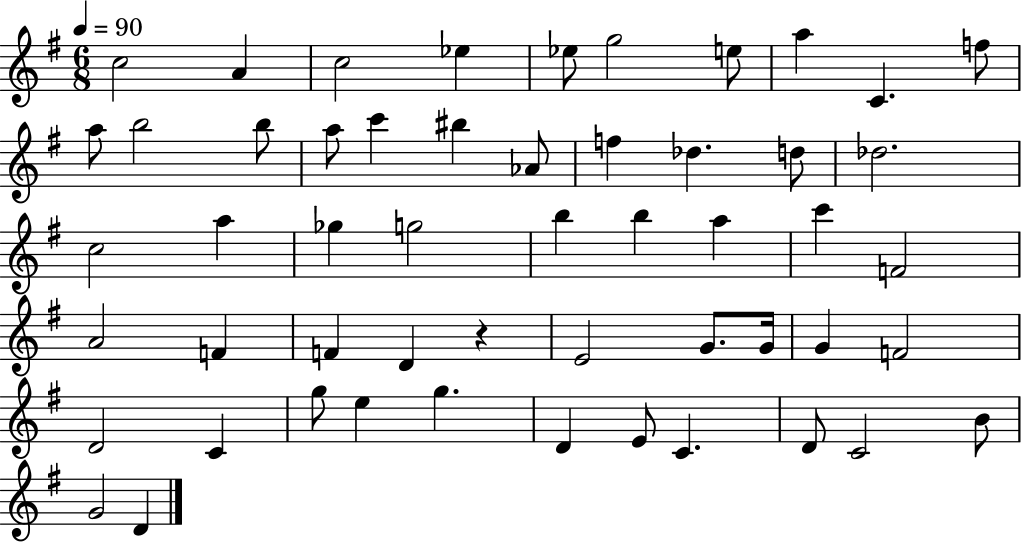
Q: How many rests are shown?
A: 1